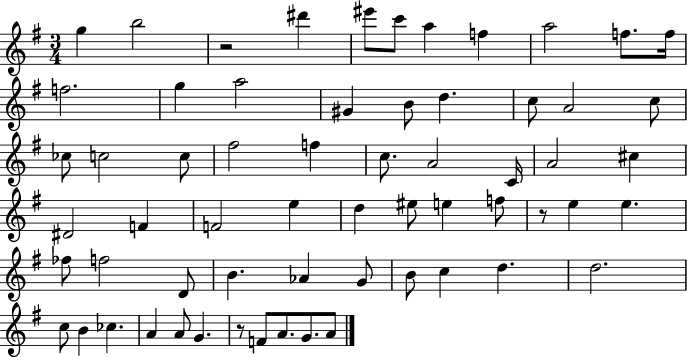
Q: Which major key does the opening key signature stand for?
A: G major